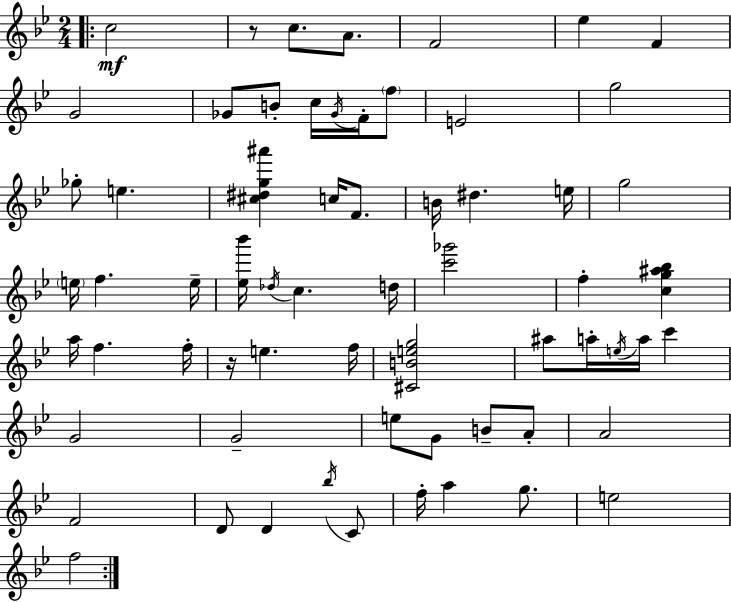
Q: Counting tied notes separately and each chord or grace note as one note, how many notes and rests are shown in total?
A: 64